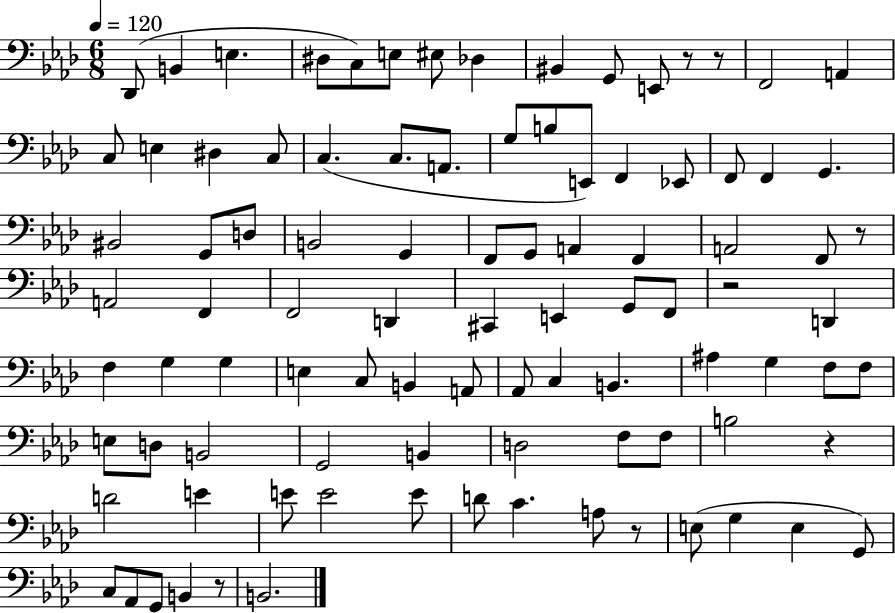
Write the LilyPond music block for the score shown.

{
  \clef bass
  \numericTimeSignature
  \time 6/8
  \key aes \major
  \tempo 4 = 120
  des,8( b,4 e4. | dis8 c8) e8 eis8 des4 | bis,4 g,8 e,8 r8 r8 | f,2 a,4 | \break c8 e4 dis4 c8 | c4.( c8. a,8. | g8 b8 e,8) f,4 ees,8 | f,8 f,4 g,4. | \break bis,2 g,8 d8 | b,2 g,4 | f,8 g,8 a,4 f,4 | a,2 f,8 r8 | \break a,2 f,4 | f,2 d,4 | cis,4 e,4 g,8 f,8 | r2 d,4 | \break f4 g4 g4 | e4 c8 b,4 a,8 | aes,8 c4 b,4. | ais4 g4 f8 f8 | \break e8 d8 b,2 | g,2 b,4 | d2 f8 f8 | b2 r4 | \break d'2 e'4 | e'8 e'2 e'8 | d'8 c'4. a8 r8 | e8( g4 e4 g,8) | \break c8 aes,8 g,8 b,4 r8 | b,2. | \bar "|."
}